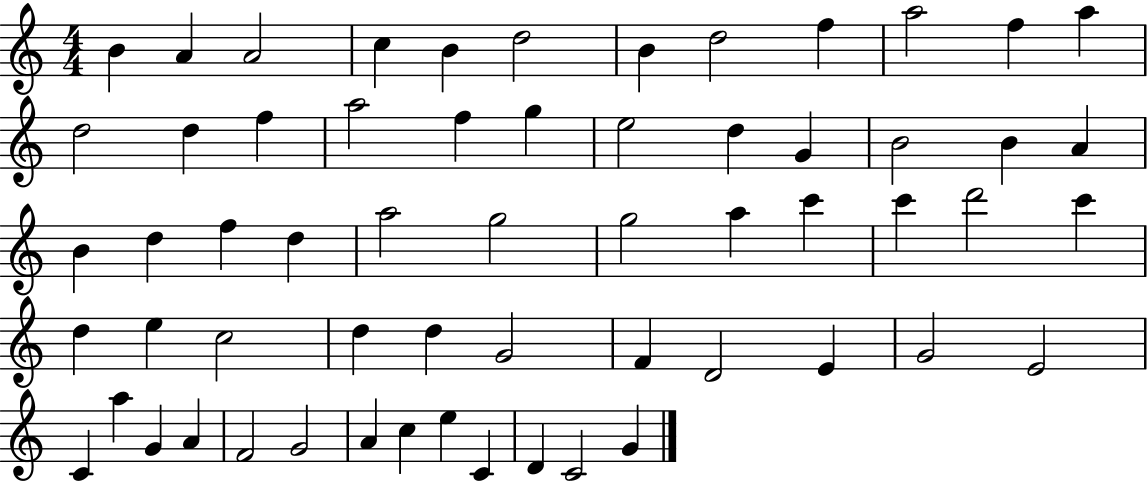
{
  \clef treble
  \numericTimeSignature
  \time 4/4
  \key c \major
  b'4 a'4 a'2 | c''4 b'4 d''2 | b'4 d''2 f''4 | a''2 f''4 a''4 | \break d''2 d''4 f''4 | a''2 f''4 g''4 | e''2 d''4 g'4 | b'2 b'4 a'4 | \break b'4 d''4 f''4 d''4 | a''2 g''2 | g''2 a''4 c'''4 | c'''4 d'''2 c'''4 | \break d''4 e''4 c''2 | d''4 d''4 g'2 | f'4 d'2 e'4 | g'2 e'2 | \break c'4 a''4 g'4 a'4 | f'2 g'2 | a'4 c''4 e''4 c'4 | d'4 c'2 g'4 | \break \bar "|."
}